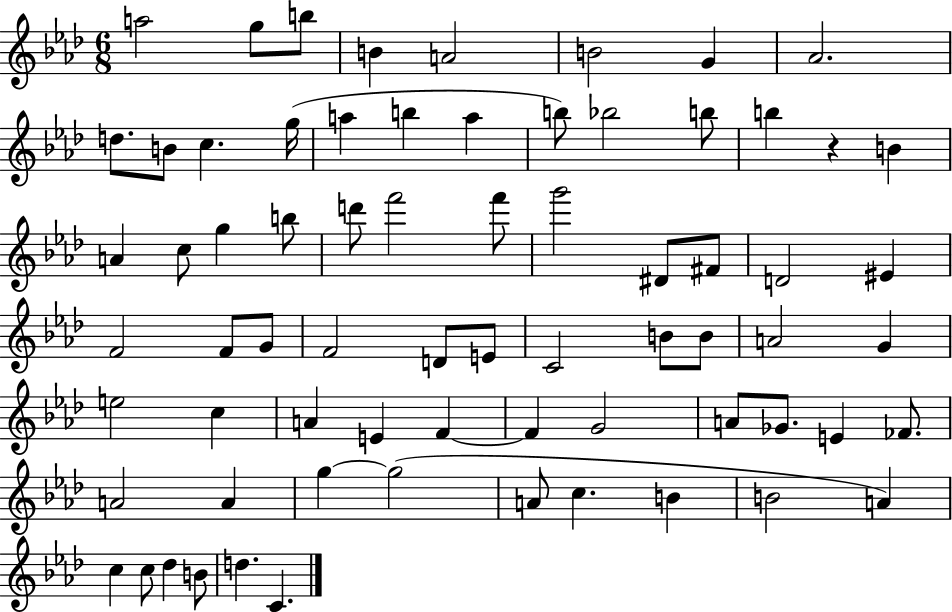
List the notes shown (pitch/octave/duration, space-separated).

A5/h G5/e B5/e B4/q A4/h B4/h G4/q Ab4/h. D5/e. B4/e C5/q. G5/s A5/q B5/q A5/q B5/e Bb5/h B5/e B5/q R/q B4/q A4/q C5/e G5/q B5/e D6/e F6/h F6/e G6/h D#4/e F#4/e D4/h E#4/q F4/h F4/e G4/e F4/h D4/e E4/e C4/h B4/e B4/e A4/h G4/q E5/h C5/q A4/q E4/q F4/q F4/q G4/h A4/e Gb4/e. E4/q Fb4/e. A4/h A4/q G5/q G5/h A4/e C5/q. B4/q B4/h A4/q C5/q C5/e Db5/q B4/e D5/q. C4/q.